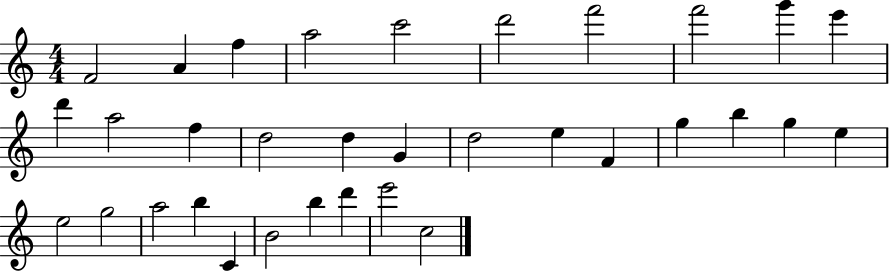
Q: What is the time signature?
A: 4/4